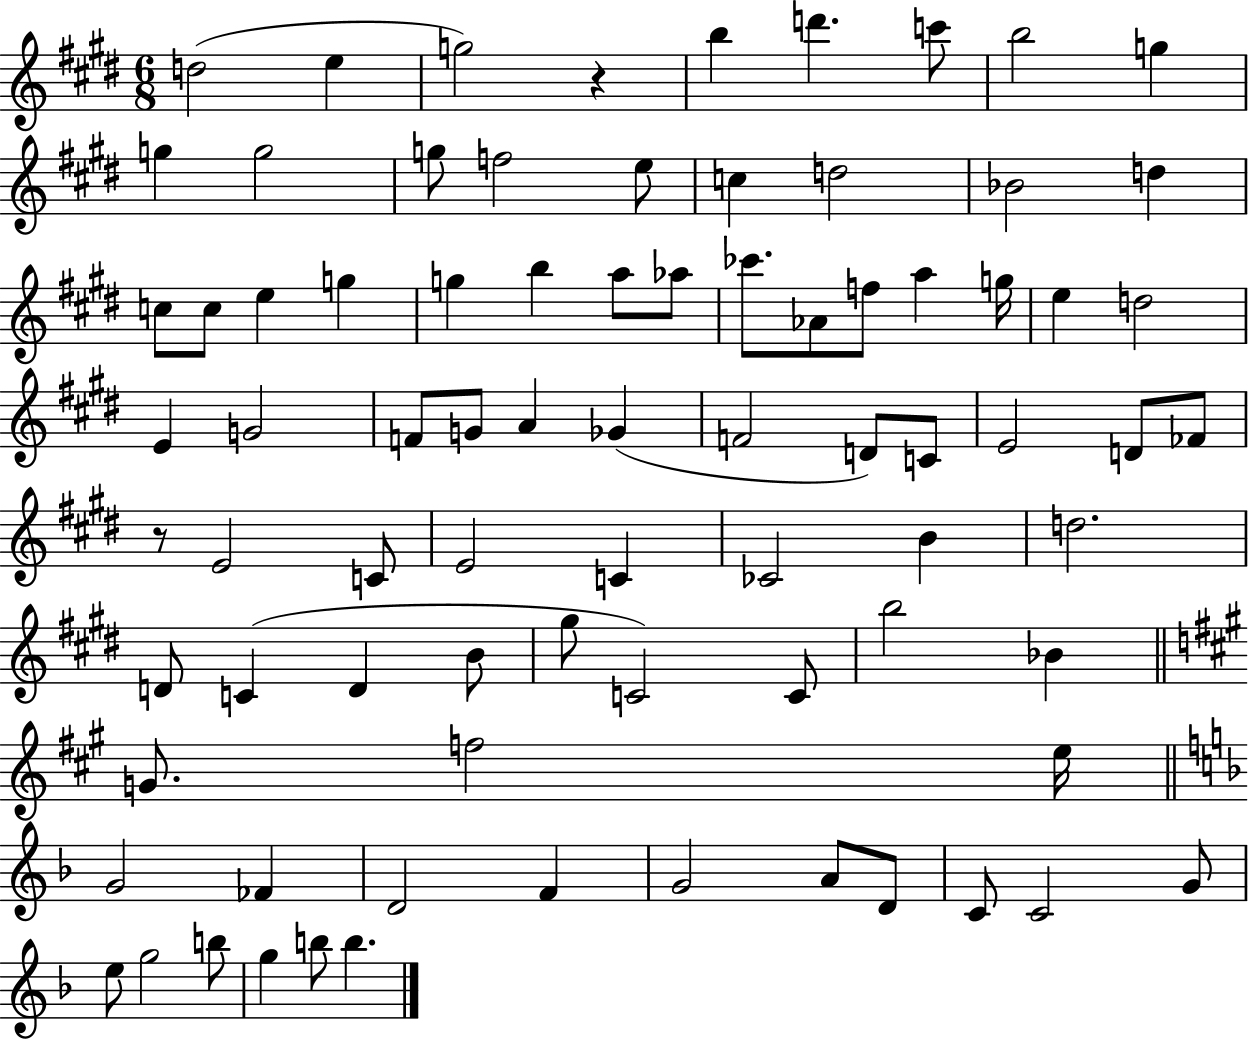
D5/h E5/q G5/h R/q B5/q D6/q. C6/e B5/h G5/q G5/q G5/h G5/e F5/h E5/e C5/q D5/h Bb4/h D5/q C5/e C5/e E5/q G5/q G5/q B5/q A5/e Ab5/e Cb6/e. Ab4/e F5/e A5/q G5/s E5/q D5/h E4/q G4/h F4/e G4/e A4/q Gb4/q F4/h D4/e C4/e E4/h D4/e Fb4/e R/e E4/h C4/e E4/h C4/q Cb4/h B4/q D5/h. D4/e C4/q D4/q B4/e G#5/e C4/h C4/e B5/h Bb4/q G4/e. F5/h E5/s G4/h Fb4/q D4/h F4/q G4/h A4/e D4/e C4/e C4/h G4/e E5/e G5/h B5/e G5/q B5/e B5/q.